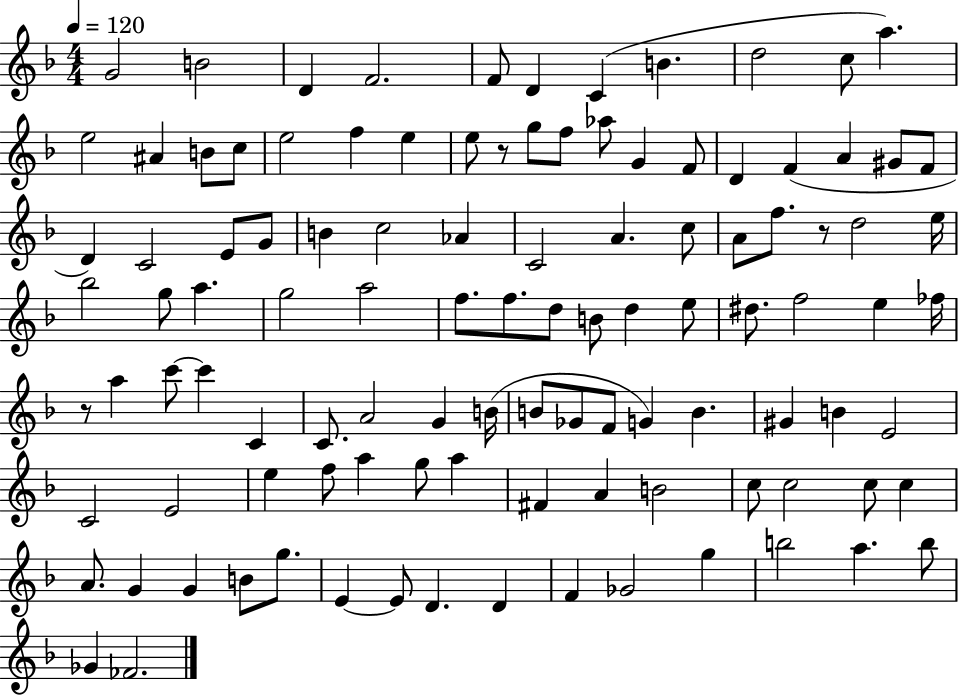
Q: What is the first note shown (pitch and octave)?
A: G4